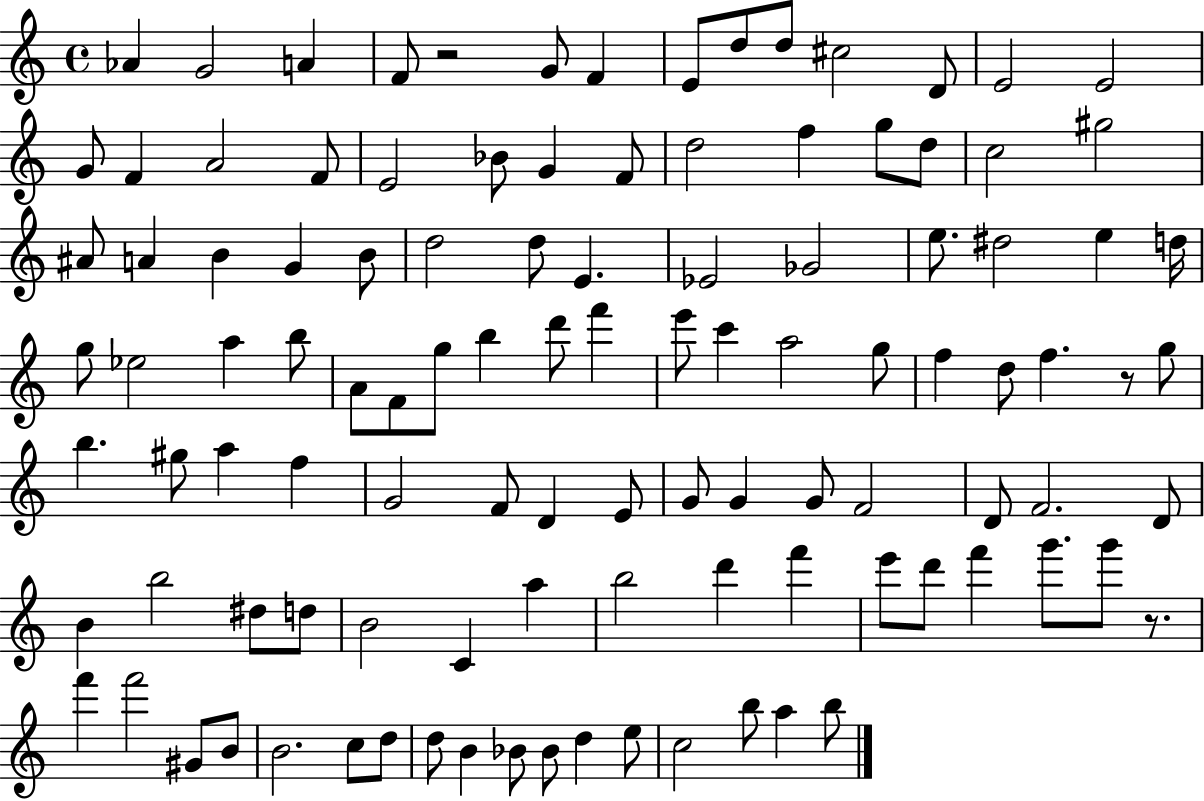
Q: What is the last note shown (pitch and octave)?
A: B5